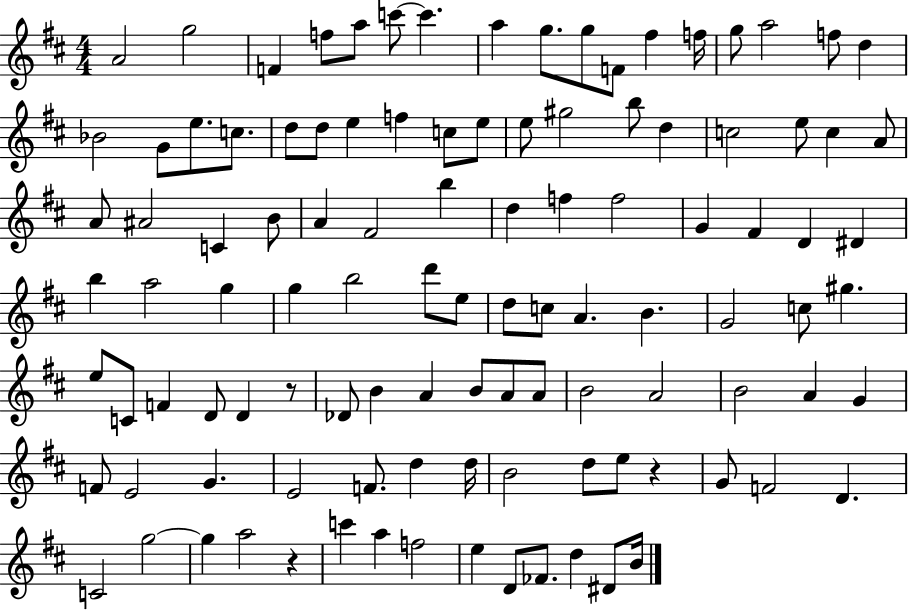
X:1
T:
M:4/4
L:1/8
K:D
A4 g4 | =F2 =f a =c'- =c'3 | a2 g3/2 g =F ^f2 =f/2 | g a4 =f d2 |
_B4 G e3/2 =c3/2 | d d e2 =f2 =c e | e ^g4 b d2 | =c4 e =c2 A |
A ^A4 =C2 B | A2 F4 b2 | d2 =f2 =f4 | G2 F2 D2 ^D2 |
b2 a4 g2 | g2 b4 d' e | d =c A3 B3 | G4 =c ^g3 |
e =C =F2 D D2 z | _D B2 A2 B A A | B4 A4 | B4 A2 G2 |
=F E4 G3 | E4 =F3/2 d2 d/2 | B4 d e z2 | G =F4 D3 |
=C4 g4- | g2 a4 z2 | =c'2 a2 =f4 | e2 D _F3/2 d2 ^D B/2 |]